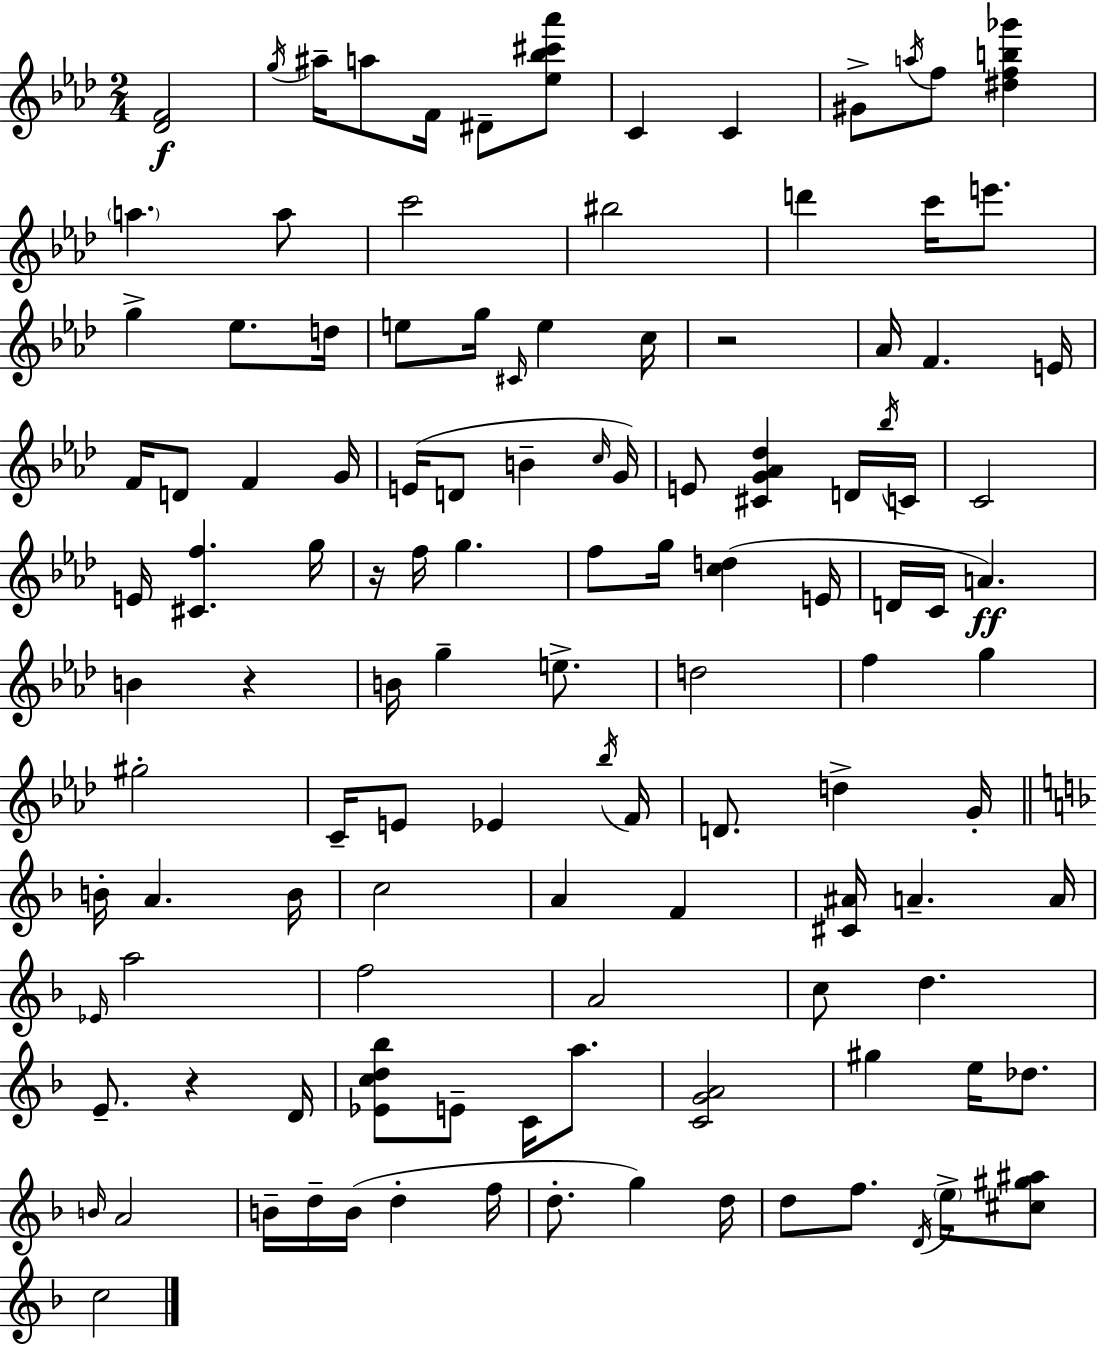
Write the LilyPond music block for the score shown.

{
  \clef treble
  \numericTimeSignature
  \time 2/4
  \key f \minor
  <des' f'>2\f | \acciaccatura { g''16 } ais''16-- a''8 f'16 dis'8-- <ees'' bes'' cis''' aes'''>8 | c'4 c'4 | gis'8-> \acciaccatura { a''16 } f''8 <dis'' f'' b'' ges'''>4 | \break \parenthesize a''4. a''8 | c'''2 | bis''2 | d'''4 c'''16 e'''8. | \break g''4-> ees''8. d''16 | e''8 g''16 \grace { cis'16 } e''4 c''16 | r2 | aes'16 f'4. e'16 | \break f'16 d'8 f'4 g'16 | e'16( d'8 b'4-- \grace { c''16 }) g'16 | e'8 <cis' g' aes' des''>4 d'16 \acciaccatura { bes''16 } c'16 | c'2 | \break e'16 <cis' f''>4. g''16 | r16 f''16 g''4. | f''8 g''16 <c'' d''>4( e'16 | d'16 c'16 a'4.\ff) | \break b'4 r4 | b'16 g''4-- e''8.-> | d''2 | f''4 g''4 | \break gis''2-. | c'16-- e'8 ees'4 \acciaccatura { bes''16 } f'16 | d'8. d''4-> g'16-. | \bar "||" \break \key d \minor b'16-. a'4. b'16 | c''2 | a'4 f'4 | <cis' ais'>16 a'4.-- a'16 | \break \grace { ees'16 } a''2 | f''2 | a'2 | c''8 d''4. | \break e'8.-- r4 d'16 | <ees' c'' d'' bes''>8 e'8-- c'16 a''8. | <c' g' a'>2 | gis''4 e''16 des''8. | \break \grace { b'16 } a'2 | b'16-- d''16-- b'16( d''4-. f''16 | d''8.-. g''4) d''16 | d''8 f''8. \acciaccatura { d'16 } \parenthesize e''16-> <cis'' gis'' ais''>8 | \break c''2 | \bar "|."
}